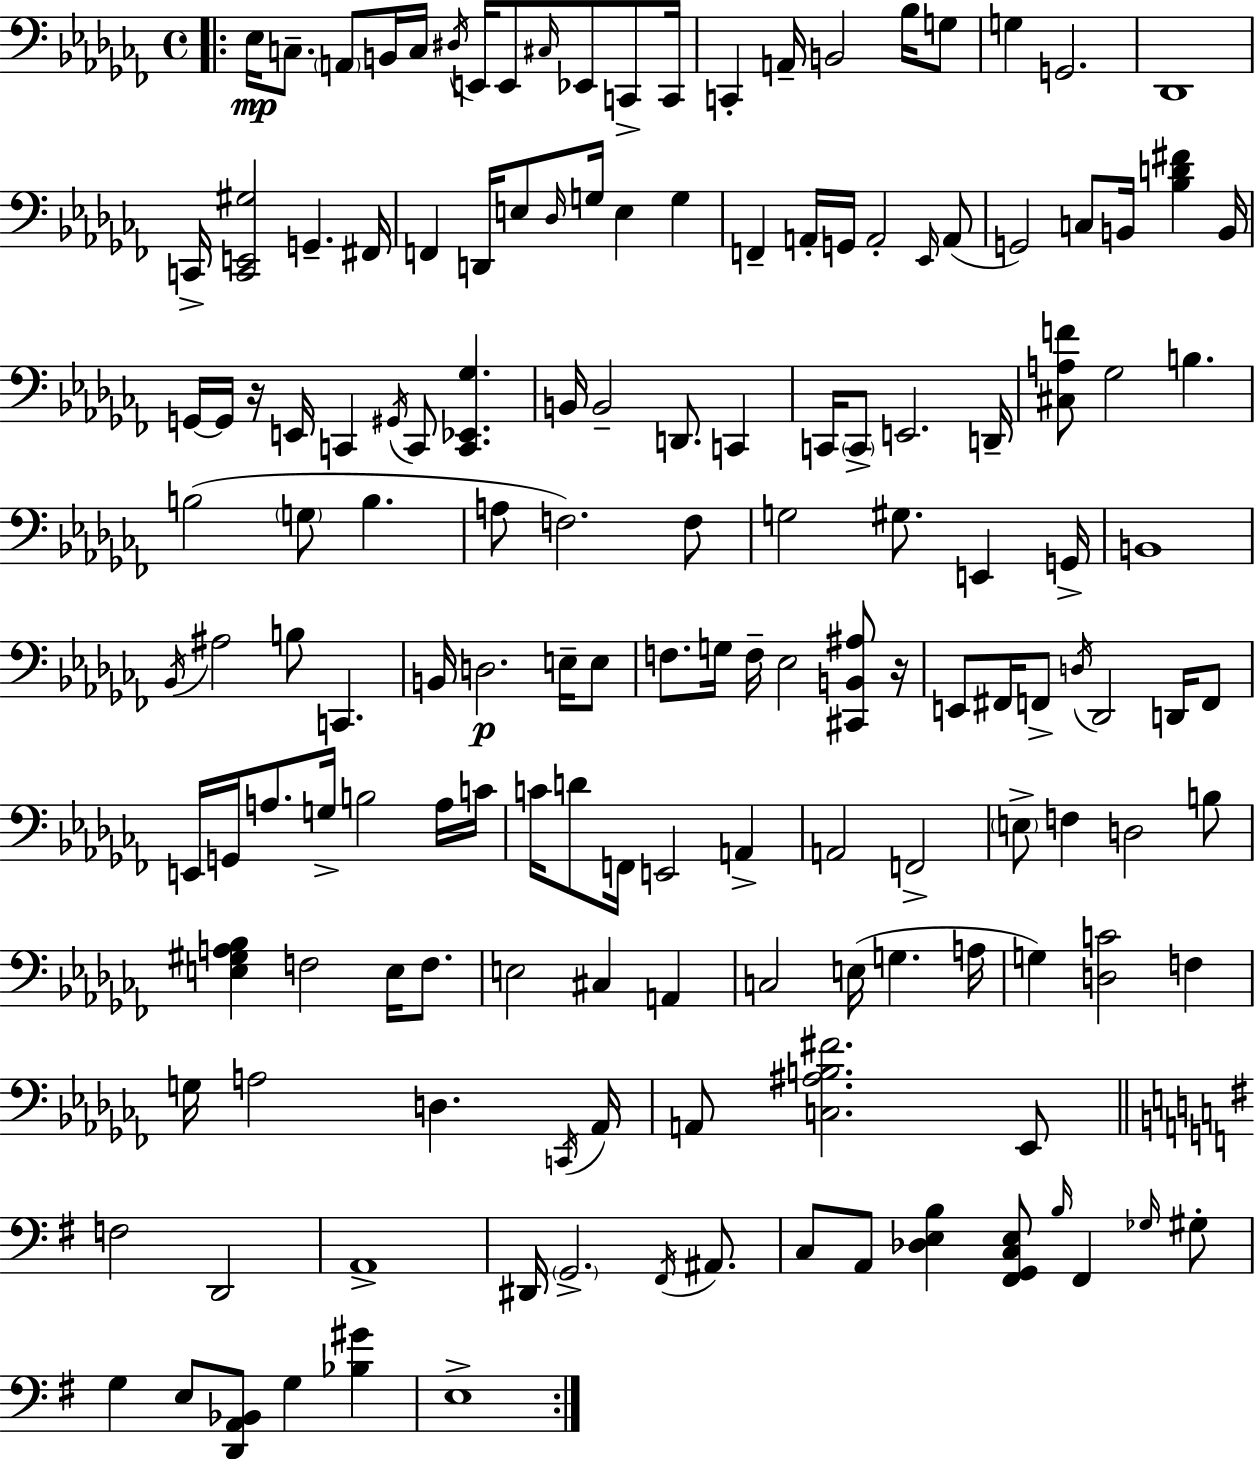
Eb3/s C3/e. A2/e B2/s C3/s {D#3/s} E2/s E2/e {C#3/s} Eb2/e C2/e C2/s C2/q A2/s B2/h Bb3/s G3/e G3/q G2/h. Db2/w C2/s [C2,E2,G#3]/h G2/q. F#2/s F2/q D2/s E3/e {Db3/s} G3/s E3/q G3/q F2/q A2/s G2/s A2/h {Eb2/s} A2/e G2/h C3/e B2/s [Bb3,D4,F#4]/q B2/s G2/s G2/s R/s E2/s C2/q {G#2/s} C2/e [C2,Eb2,Gb3]/q. B2/s B2/h D2/e. C2/q C2/s C2/e E2/h. D2/s [C#3,A3,F4]/e Gb3/h B3/q. B3/h G3/e B3/q. A3/e F3/h. F3/e G3/h G#3/e. E2/q G2/s B2/w {Bb2/s} A#3/h B3/e C2/q. B2/s D3/h. E3/s E3/e F3/e. G3/s F3/s Eb3/h [C#2,B2,A#3]/e R/s E2/e F#2/s F2/e {D3/s} Db2/h D2/s F2/e E2/s G2/s A3/e. G3/s B3/h A3/s C4/s C4/s D4/e F2/s E2/h A2/q A2/h F2/h E3/e F3/q D3/h B3/e [E3,G#3,A3,Bb3]/q F3/h E3/s F3/e. E3/h C#3/q A2/q C3/h E3/s G3/q. A3/s G3/q [D3,C4]/h F3/q G3/s A3/h D3/q. {C2/s} Ab2/s A2/e [C3,A#3,B3,F#4]/h. Eb2/e F3/h D2/h A2/w D#2/s G2/h. {F#2/s} A#2/e. C3/e A2/e [Db3,E3,B3]/q [F#2,G2,C3,E3]/e {B3/s} F#2/q {Gb3/s} G#3/e G3/q E3/e [D2,A2,Bb2]/e G3/q [Bb3,G#4]/q E3/w